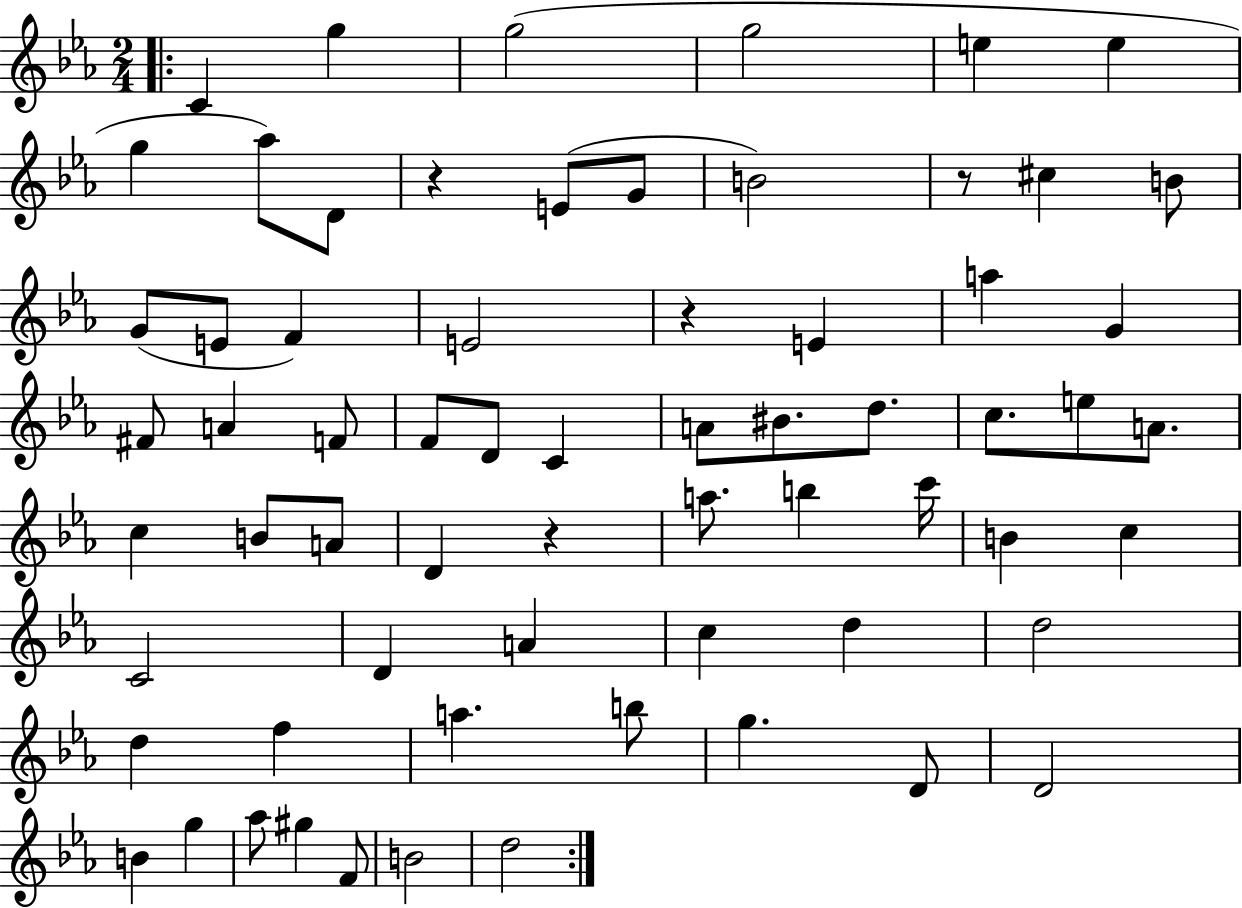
{
  \clef treble
  \numericTimeSignature
  \time 2/4
  \key ees \major
  \repeat volta 2 { \bar ".|:" c'4 g''4 | g''2( | g''2 | e''4 e''4 | \break g''4 aes''8) d'8 | r4 e'8( g'8 | b'2) | r8 cis''4 b'8 | \break g'8( e'8 f'4) | e'2 | r4 e'4 | a''4 g'4 | \break fis'8 a'4 f'8 | f'8 d'8 c'4 | a'8 bis'8. d''8. | c''8. e''8 a'8. | \break c''4 b'8 a'8 | d'4 r4 | a''8. b''4 c'''16 | b'4 c''4 | \break c'2 | d'4 a'4 | c''4 d''4 | d''2 | \break d''4 f''4 | a''4. b''8 | g''4. d'8 | d'2 | \break b'4 g''4 | aes''8 gis''4 f'8 | b'2 | d''2 | \break }
}